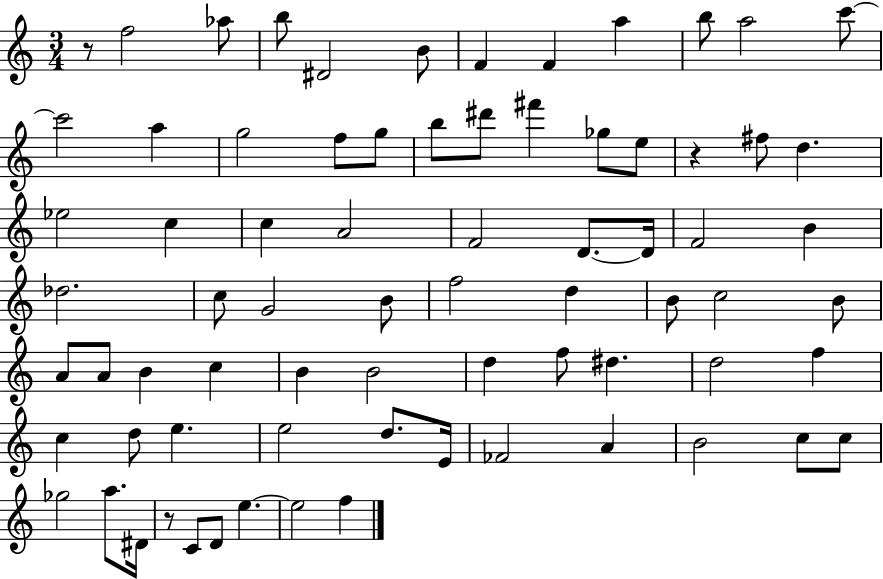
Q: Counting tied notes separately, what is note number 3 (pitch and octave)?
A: B5